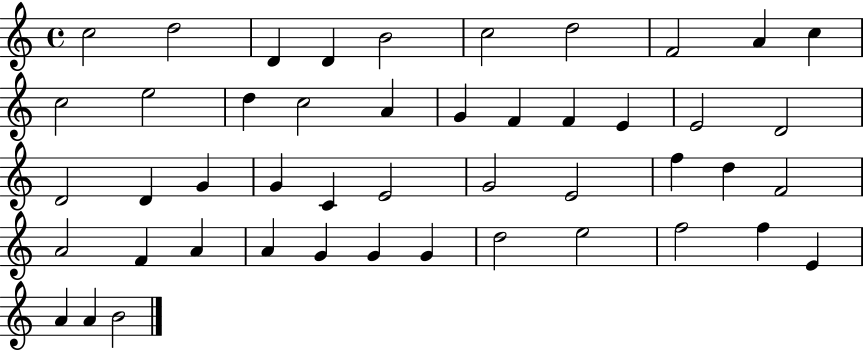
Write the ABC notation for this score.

X:1
T:
M:C
L:1/8
K:C
c4 d4 | D2 D2 B4 | c4 d4 | F4 A2 c2 |
c4 e4 | d2 c4 A2 | G2 F2 F2 E2 | E4 D4 |
D4 D2 G2 | G2 C2 E4 | G4 E4 | f2 d2 F4 |
A4 F2 A2 | A2 G2 G2 G2 | d4 e4 | f4 f2 E2 |
A2 A2 B4 |]